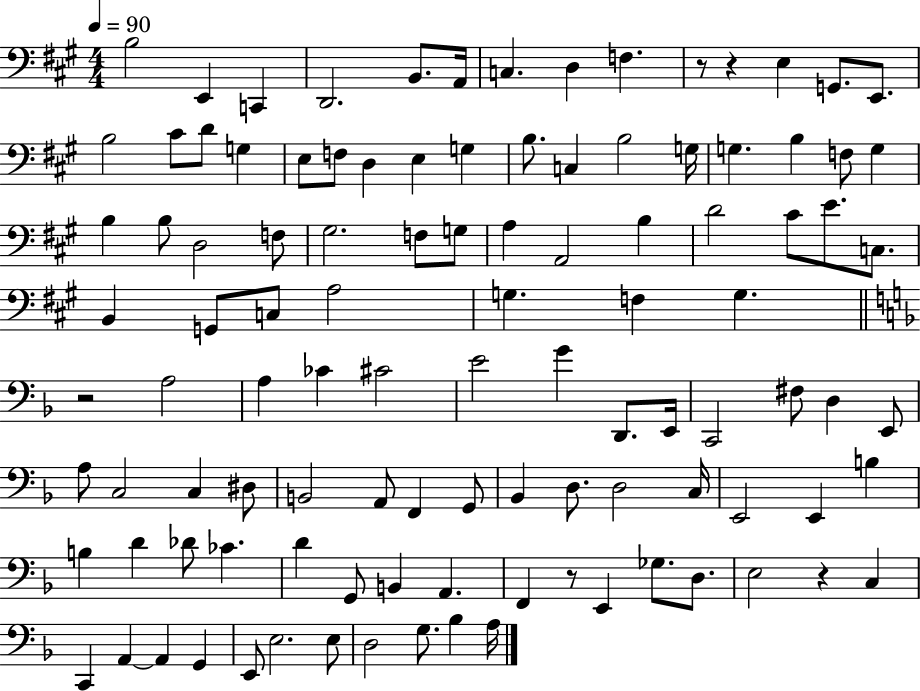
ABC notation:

X:1
T:
M:4/4
L:1/8
Q:1/4=90
K:A clef=bass
B,4 E,,2 =C,,2 | D,,6 B,,3/2 A,,/2 | =C,3 D,2 =F,3 | z z2 E,2 =G,,3/2 E,,3/2 |
B,4 C D =G,2 | E, =F, D,2 E,2 =G,2 | B,3/2 =C,2 B,4 =G,/2 | =G,3 B,2 =F, =G,2 |
B,2 B, D,4 =F, | G,6 =F, =G, | A,2 A,,4 B,2 | D4 C E3/2 =C,3/2 |
B,,2 =G,, =C, A,4 | =G,3 =F,2 =G,3 ||
K:F clef=bass
z4 A,4 | A,2 _C2 ^C4 | E4 G2 D,,3/2 E,,/2 | C,,4 ^F, D,2 E,, |
A, C,4 C,2 ^D, | =B,,4 A,, F,,2 G,, | B,,2 D,3/2 D,4 C,/2 | E,,4 E,,2 =B,2 |
=B,2 D2 _D _C3 | D2 G,, =B,,2 A,,3 | F,,2 z E,,2 _G,3/2 D,3/2 | E,4 z2 C,2 |
C,,2 A,,2- A,,2 G,,2 | E,, E,6 E, | D,4 G,3/2 B,2 A,/2 |]